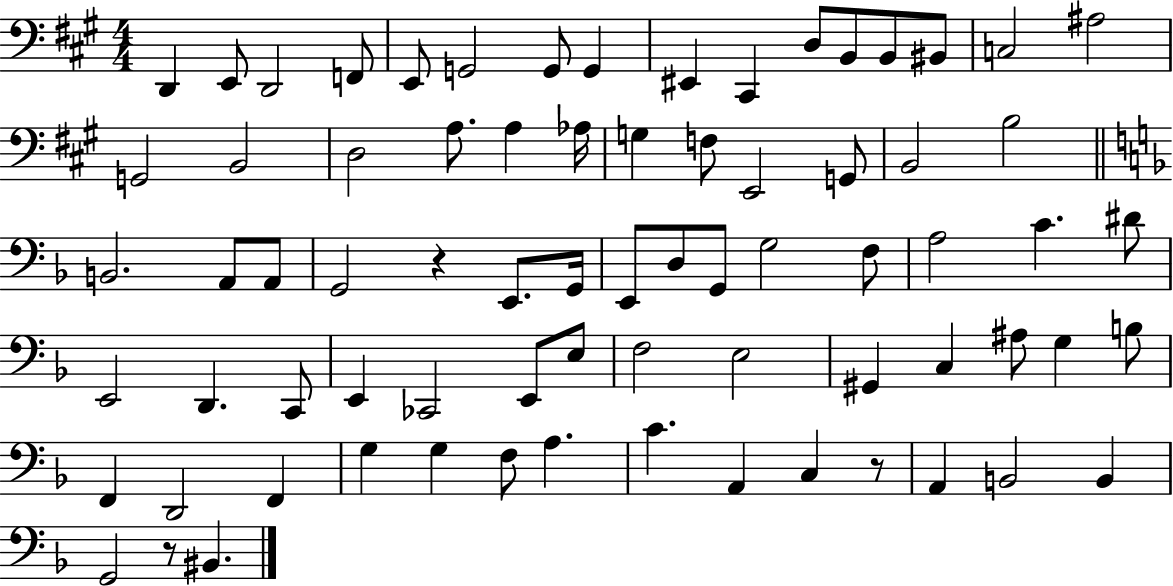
D2/q E2/e D2/h F2/e E2/e G2/h G2/e G2/q E#2/q C#2/q D3/e B2/e B2/e B#2/e C3/h A#3/h G2/h B2/h D3/h A3/e. A3/q Ab3/s G3/q F3/e E2/h G2/e B2/h B3/h B2/h. A2/e A2/e G2/h R/q E2/e. G2/s E2/e D3/e G2/e G3/h F3/e A3/h C4/q. D#4/e E2/h D2/q. C2/e E2/q Cb2/h E2/e E3/e F3/h E3/h G#2/q C3/q A#3/e G3/q B3/e F2/q D2/h F2/q G3/q G3/q F3/e A3/q. C4/q. A2/q C3/q R/e A2/q B2/h B2/q G2/h R/e B#2/q.